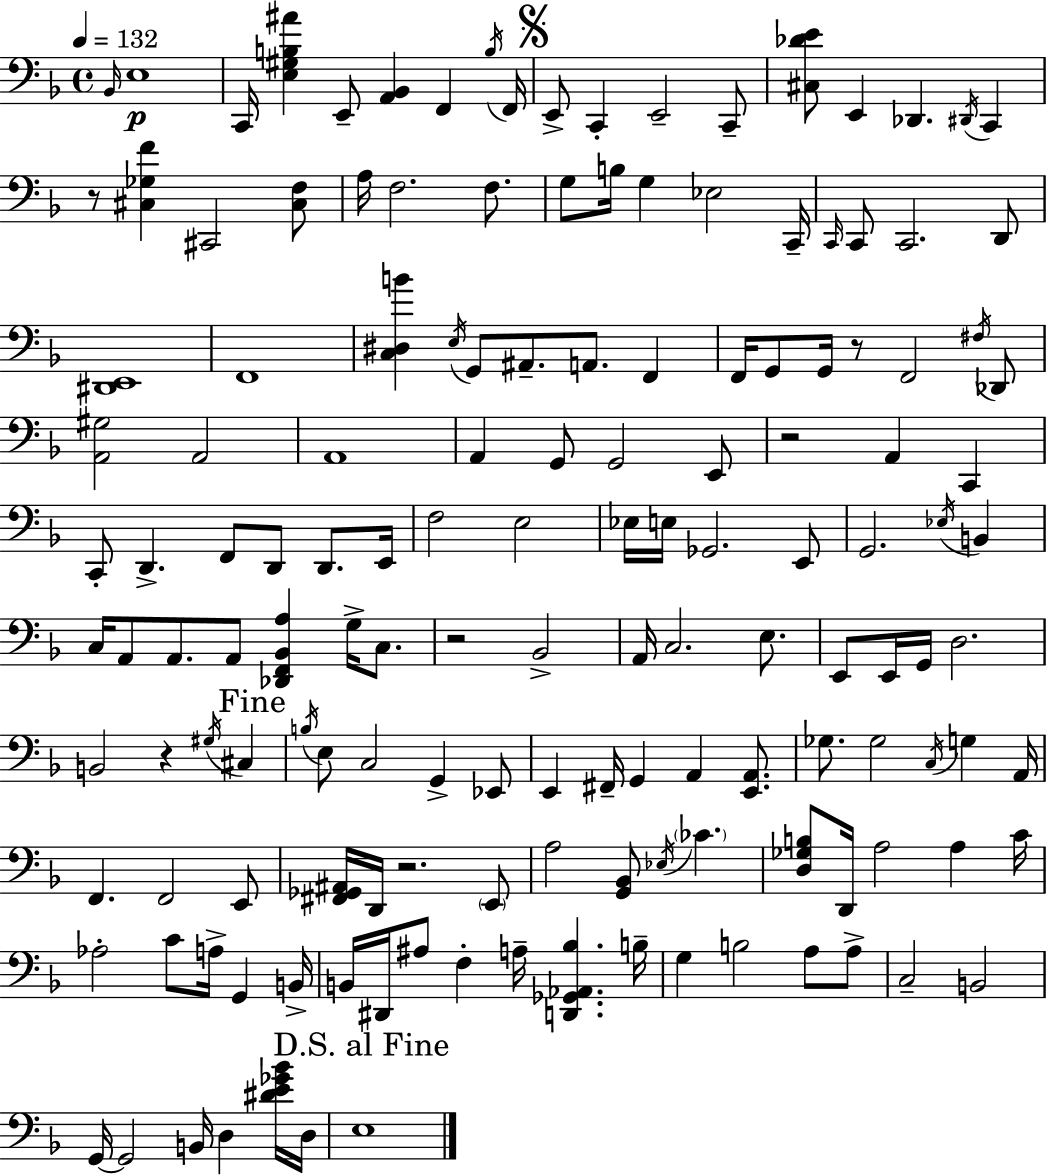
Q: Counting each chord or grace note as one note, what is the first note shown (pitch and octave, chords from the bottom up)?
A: Bb2